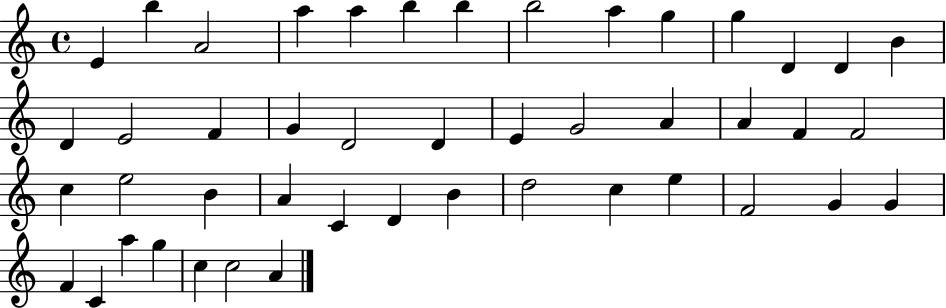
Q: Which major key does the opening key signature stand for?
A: C major